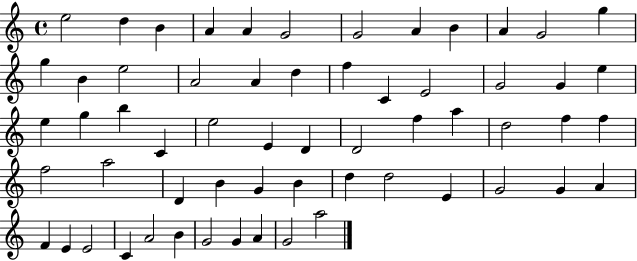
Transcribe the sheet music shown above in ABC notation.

X:1
T:
M:C
L:1/8
K:C
e4 d2 B2 | A2 A2 G4 | G4 A2 B2 | A2 G4 g2 |
g2 B2 e4 | A4 A2 d2 | f2 C2 E4 | G4 G2 e2 |
e2 g2 b2 C2 | e4 E2 D2 | D4 f2 a2 | d4 f2 f2 |
f4 a4 | D2 B2 G2 B2 | d2 d4 E2 | G4 G2 A2 |
F2 E2 E4 | C2 A4 B2 | G4 G2 A2 | G4 a4 |]